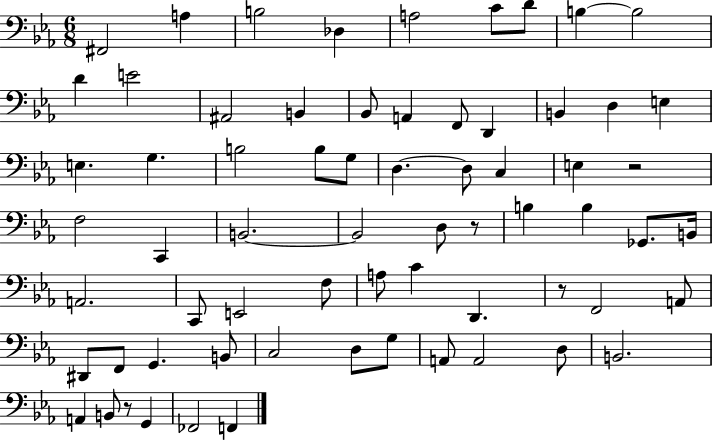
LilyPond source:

{
  \clef bass
  \numericTimeSignature
  \time 6/8
  \key ees \major
  fis,2 a4 | b2 des4 | a2 c'8 d'8 | b4~ b2 | \break d'4 e'2 | ais,2 b,4 | bes,8 a,4 f,8 d,4 | b,4 d4 e4 | \break e4. g4. | b2 b8 g8 | d4.~ d8 c4 | e4 r2 | \break f2 c,4 | b,2.~ | b,2 d8 r8 | b4 b4 ges,8. b,16 | \break a,2. | c,8 e,2 f8 | a8 c'4 d,4. | r8 f,2 a,8 | \break dis,8 f,8 g,4. b,8 | c2 d8 g8 | a,8 a,2 d8 | b,2. | \break a,4 b,8 r8 g,4 | fes,2 f,4 | \bar "|."
}